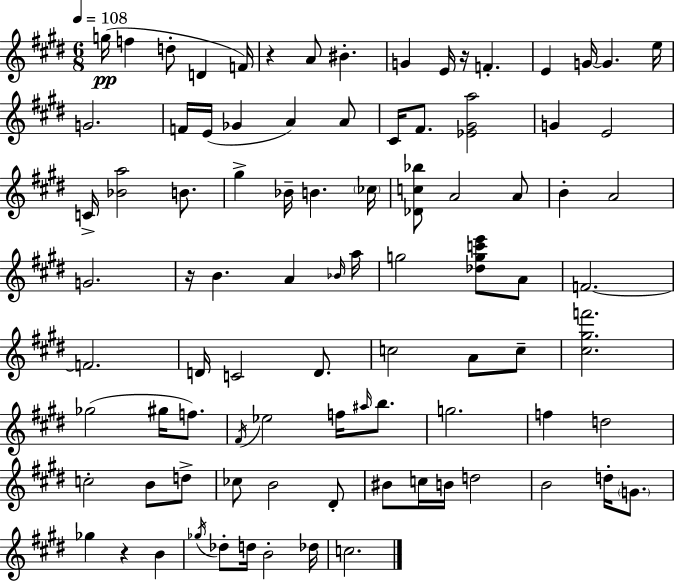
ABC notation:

X:1
T:
M:6/8
L:1/8
Q:1/4=108
K:E
(!pp!=g/2 =f2 .=d =D2 =F/2) | z2 A .^B3 | =G2 E/2 z/2 .=F3 | E2 =G/2- =G3 e/2 |
=G6 | =F/2 (E/2 _G2 A2) A | C/2 F3/2 [_EGa]4 | =G2 E4 |
!accent!=C/2 [_Ba]4 =B3/2 | !accent!g2 !tenuto!_B/2 =B3 _c/2 | [_D=c_b] A4 A | .B2 A4 |
=G6 | z/2 B3 A2 {_B/2} a/2 | =g4 [_d=g=c'e'] A | =F6- |
=F6 | =D/2 =C4 =D3/2 | =c4 A !tenuto!=c | [cg=f']6 |
(_g4 ^g/2 =f3/2) | {/F/2} _e4 =f/2 {^a/2} b3/2 | =g6 | =f2 =d4 |
.=c4 B !accent!=d | _c B4 .D | ^B =c/2 =B/2 =d4 | B4 .=d/2 =G3/2 |
_g2 z2 B2 | {/_g/2} ._d =d/2 .B4 _d/2 | =c6 |]